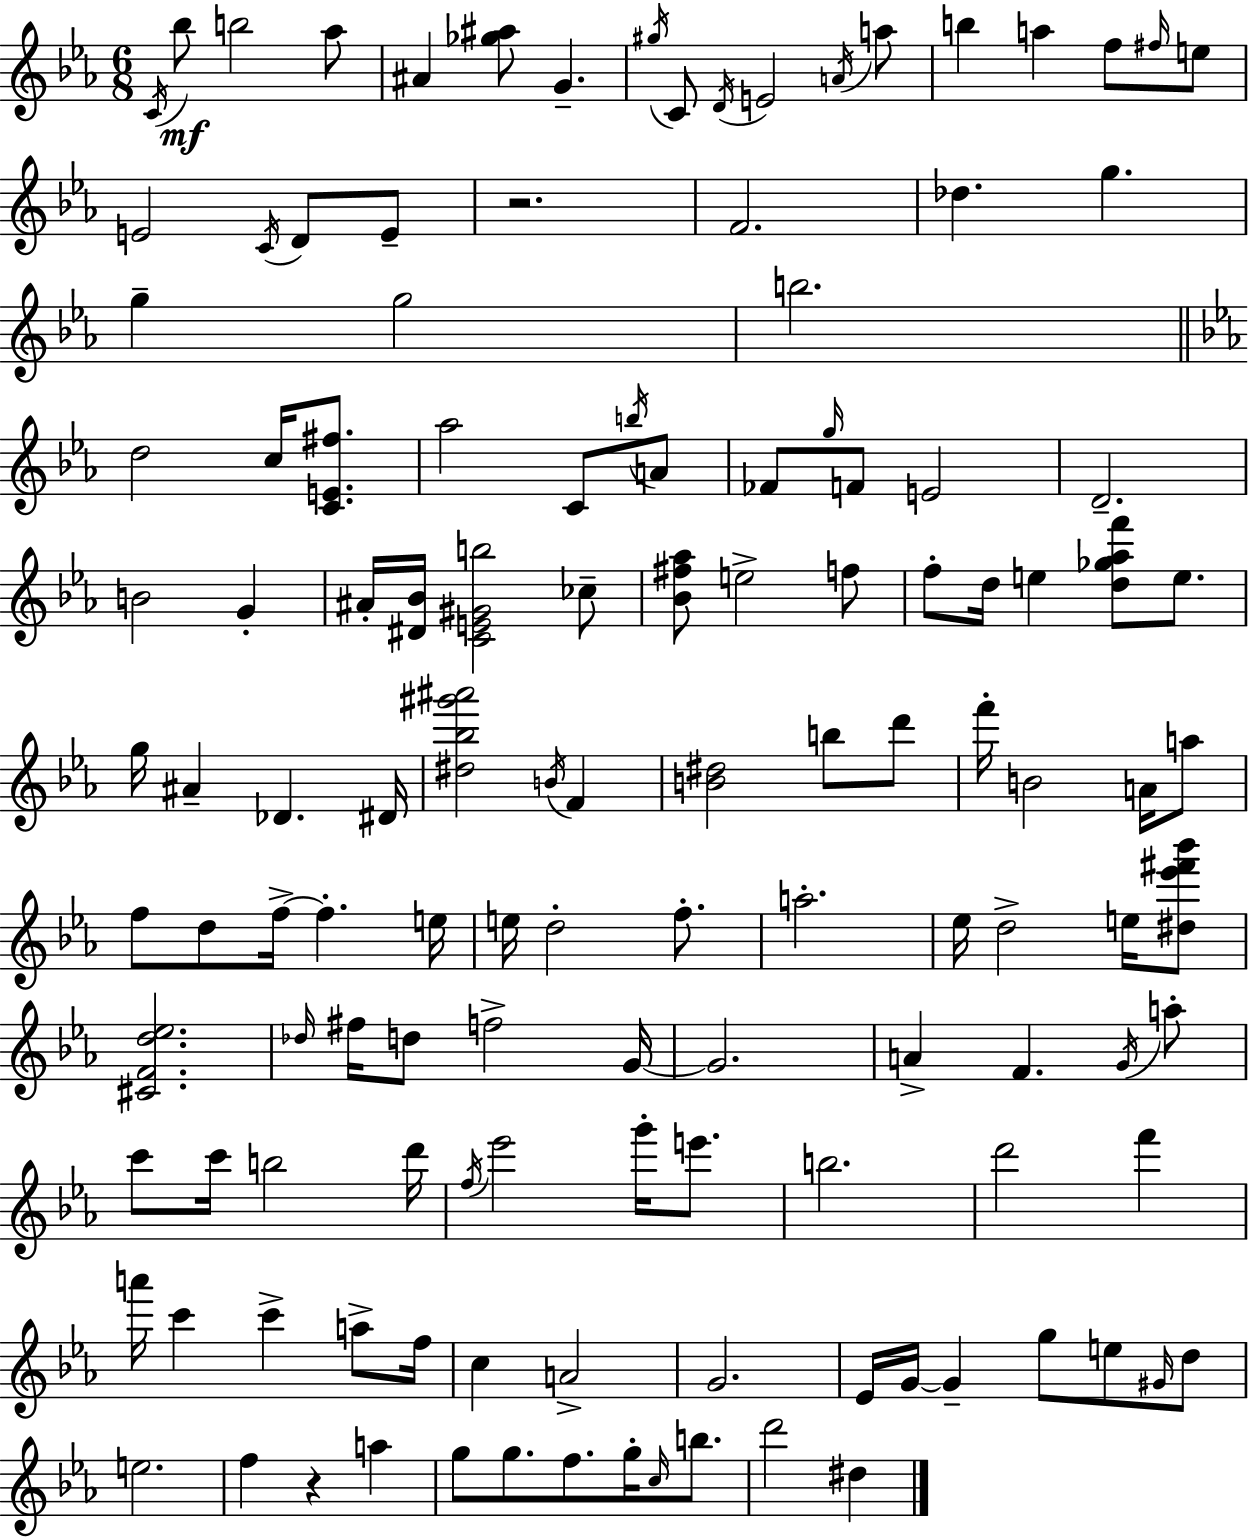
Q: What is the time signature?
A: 6/8